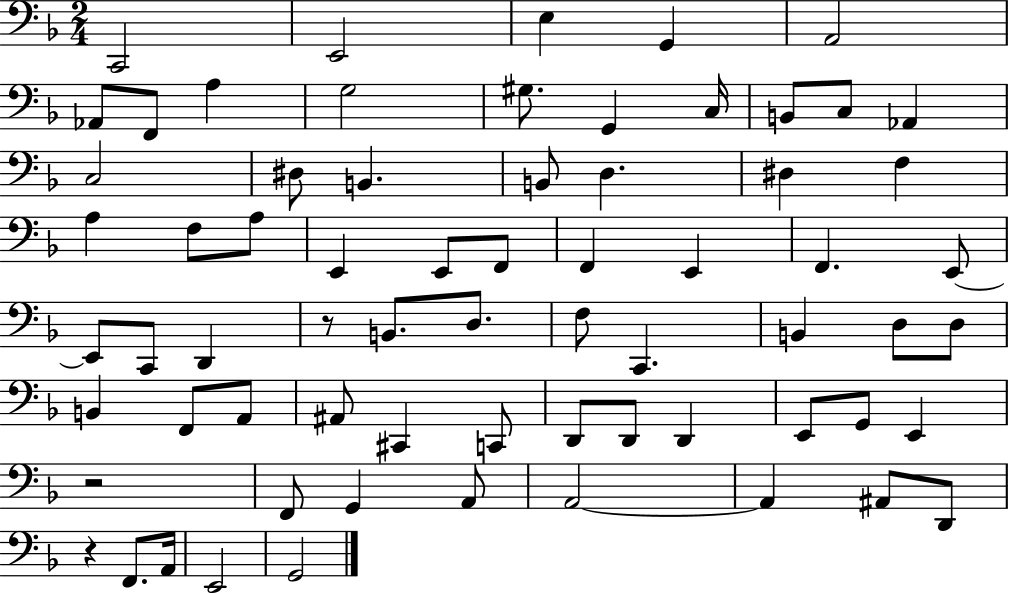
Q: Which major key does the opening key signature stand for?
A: F major